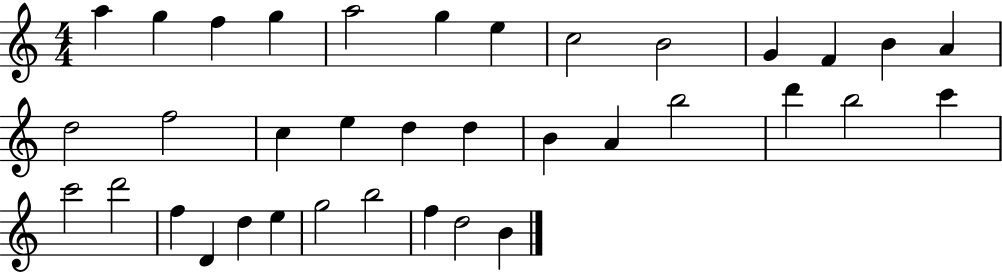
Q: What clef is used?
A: treble